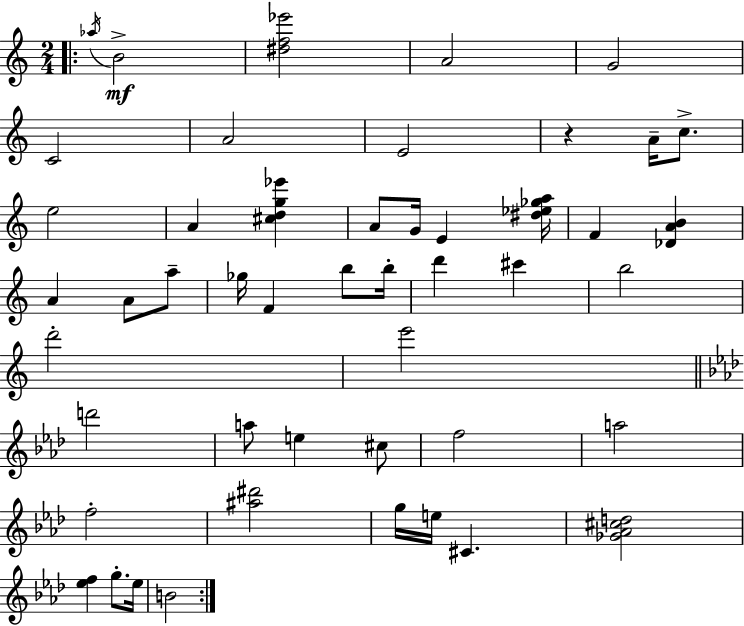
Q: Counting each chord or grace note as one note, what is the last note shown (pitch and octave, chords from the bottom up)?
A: B4